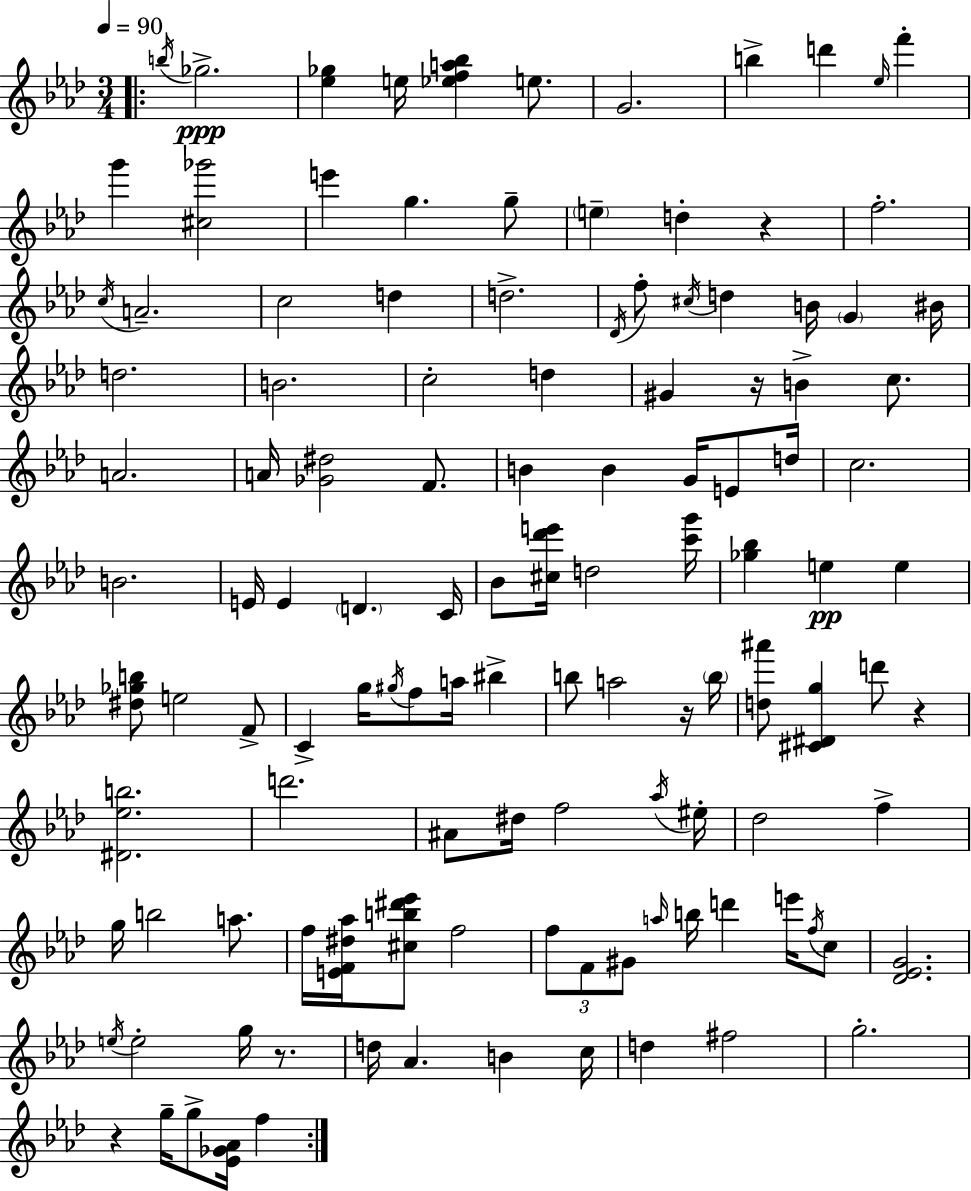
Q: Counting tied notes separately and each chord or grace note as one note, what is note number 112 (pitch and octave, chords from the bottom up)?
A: G5